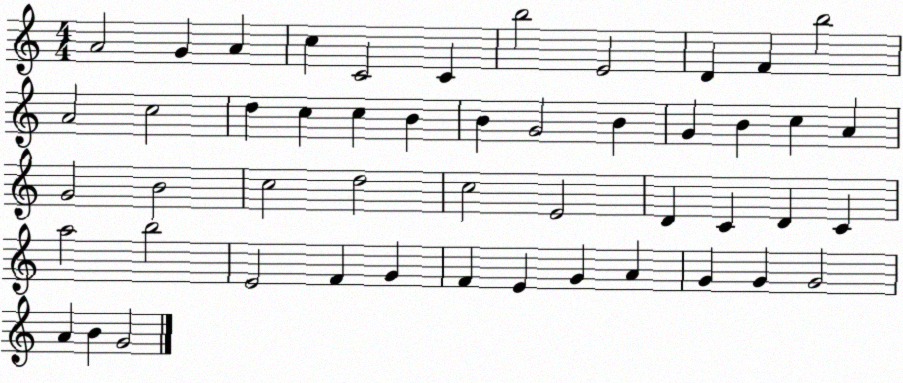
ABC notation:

X:1
T:
M:4/4
L:1/8
K:C
A4 G2 A2 | c2 C4 C2 | b4 E4 | D2 F2 b4 |
A4 c4 | d2 c2 c2 B2 | B2 G4 B2 | G2 B2 c2 A2 |
G4 B4 | c4 d4 | c4 E4 | D2 C2 D2 C2 |
a4 b4 | E4 F2 G2 | F2 E2 G2 A2 | G2 G2 G4 |
A2 B2 G4 |]